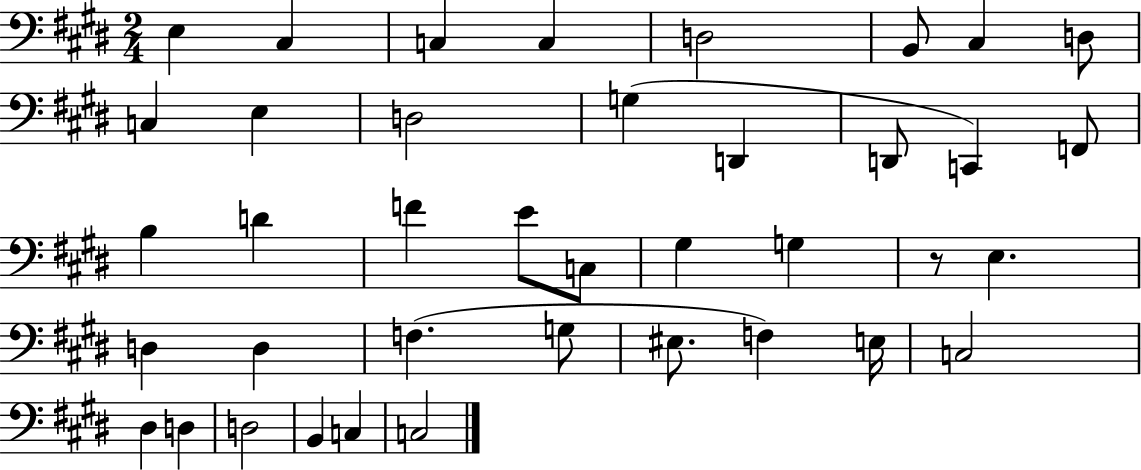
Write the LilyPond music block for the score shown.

{
  \clef bass
  \numericTimeSignature
  \time 2/4
  \key e \major
  e4 cis4 | c4 c4 | d2 | b,8 cis4 d8 | \break c4 e4 | d2 | g4( d,4 | d,8 c,4) f,8 | \break b4 d'4 | f'4 e'8 c8 | gis4 g4 | r8 e4. | \break d4 d4 | f4.( g8 | eis8. f4) e16 | c2 | \break dis4 d4 | d2 | b,4 c4 | c2 | \break \bar "|."
}